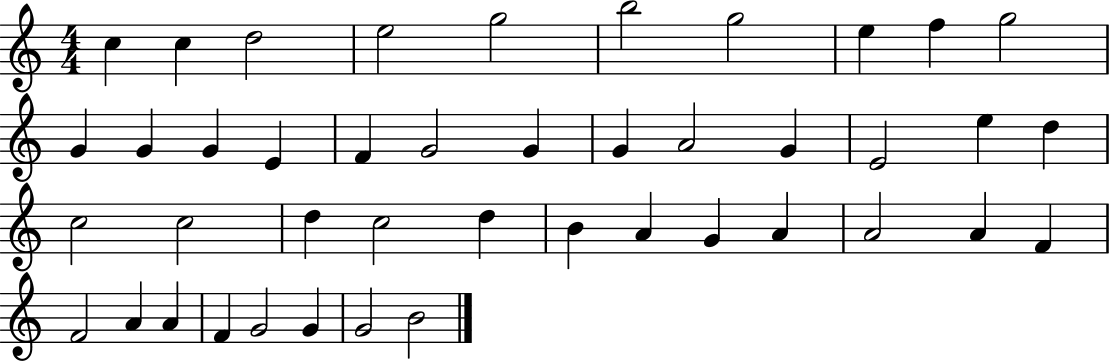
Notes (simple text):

C5/q C5/q D5/h E5/h G5/h B5/h G5/h E5/q F5/q G5/h G4/q G4/q G4/q E4/q F4/q G4/h G4/q G4/q A4/h G4/q E4/h E5/q D5/q C5/h C5/h D5/q C5/h D5/q B4/q A4/q G4/q A4/q A4/h A4/q F4/q F4/h A4/q A4/q F4/q G4/h G4/q G4/h B4/h